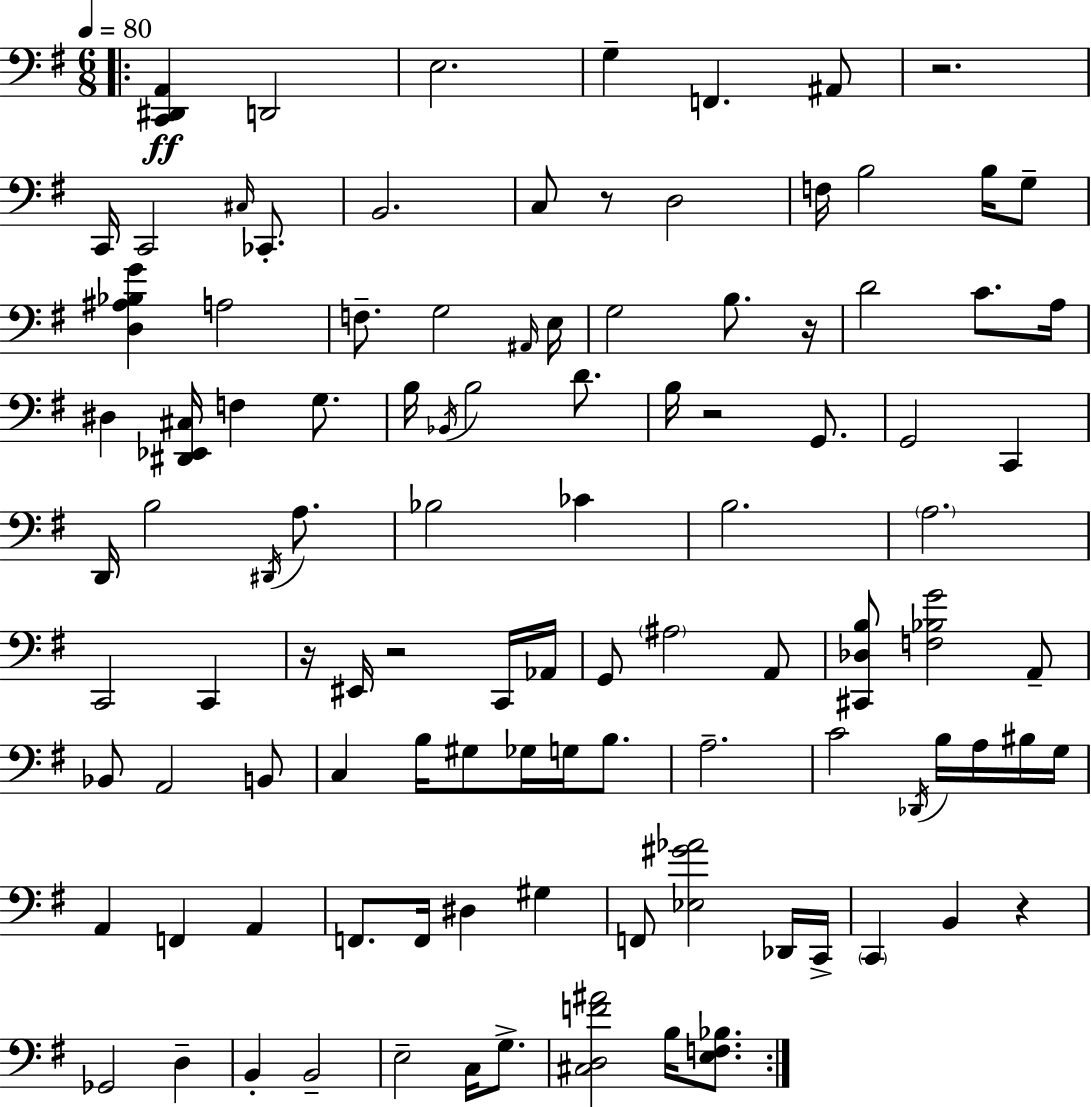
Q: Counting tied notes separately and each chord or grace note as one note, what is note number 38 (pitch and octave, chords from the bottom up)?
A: G2